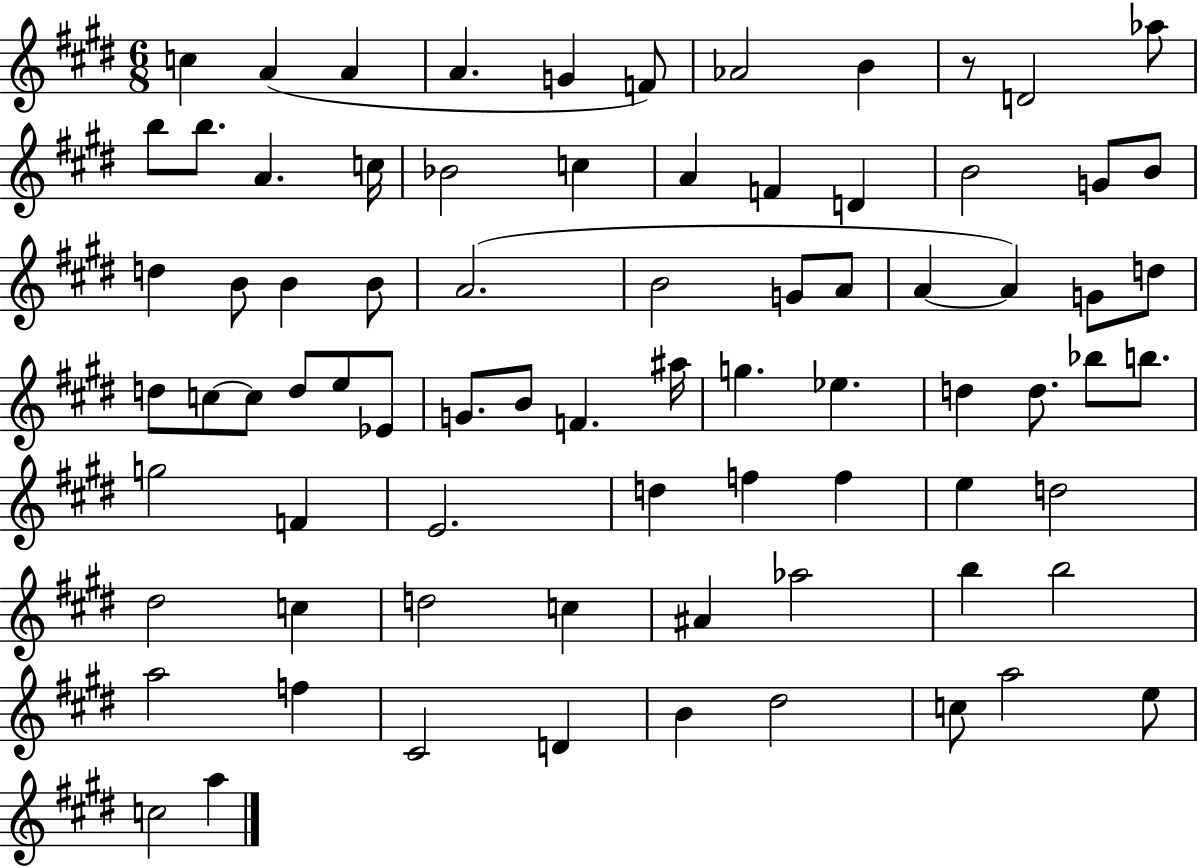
{
  \clef treble
  \numericTimeSignature
  \time 6/8
  \key e \major
  c''4 a'4( a'4 | a'4. g'4 f'8) | aes'2 b'4 | r8 d'2 aes''8 | \break b''8 b''8. a'4. c''16 | bes'2 c''4 | a'4 f'4 d'4 | b'2 g'8 b'8 | \break d''4 b'8 b'4 b'8 | a'2.( | b'2 g'8 a'8 | a'4~ a'4) g'8 d''8 | \break d''8 c''8~ c''8 d''8 e''8 ees'8 | g'8. b'8 f'4. ais''16 | g''4. ees''4. | d''4 d''8. bes''8 b''8. | \break g''2 f'4 | e'2. | d''4 f''4 f''4 | e''4 d''2 | \break dis''2 c''4 | d''2 c''4 | ais'4 aes''2 | b''4 b''2 | \break a''2 f''4 | cis'2 d'4 | b'4 dis''2 | c''8 a''2 e''8 | \break c''2 a''4 | \bar "|."
}